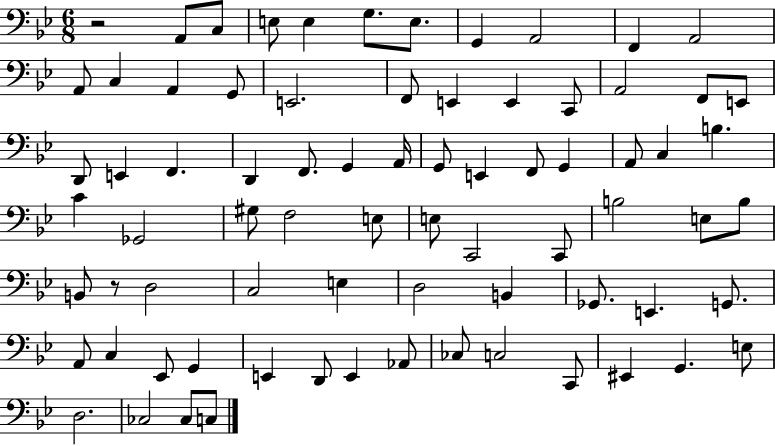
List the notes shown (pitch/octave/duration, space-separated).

R/h A2/e C3/e E3/e E3/q G3/e. E3/e. G2/q A2/h F2/q A2/h A2/e C3/q A2/q G2/e E2/h. F2/e E2/q E2/q C2/e A2/h F2/e E2/e D2/e E2/q F2/q. D2/q F2/e. G2/q A2/s G2/e E2/q F2/e G2/q A2/e C3/q B3/q. C4/q Gb2/h G#3/e F3/h E3/e E3/e C2/h C2/e B3/h E3/e B3/e B2/e R/e D3/h C3/h E3/q D3/h B2/q Gb2/e. E2/q. G2/e. A2/e C3/q Eb2/e G2/q E2/q D2/e E2/q Ab2/e Cb3/e C3/h C2/e E#2/q G2/q. E3/e D3/h. Cb3/h Cb3/e C3/e